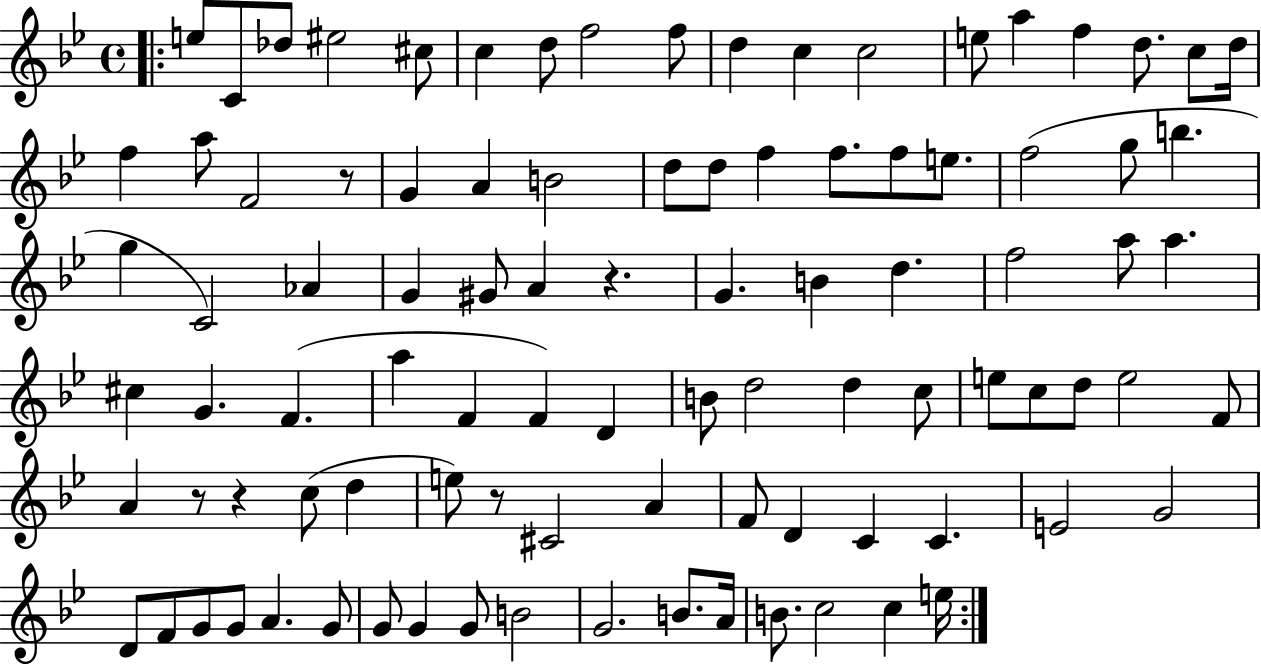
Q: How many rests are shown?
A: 5